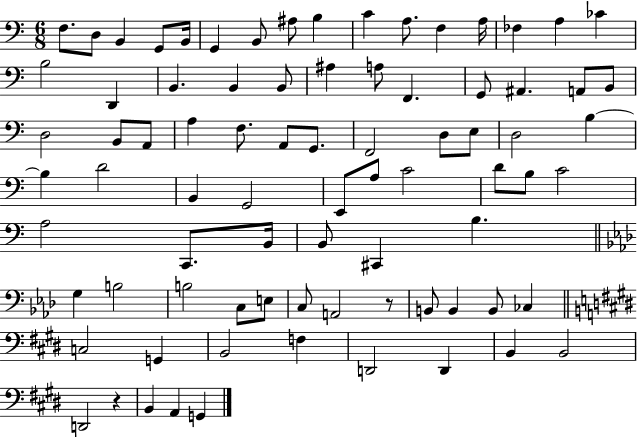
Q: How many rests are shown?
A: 2